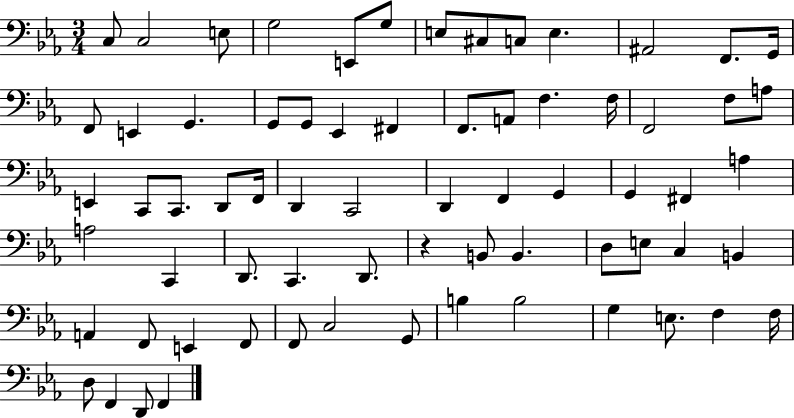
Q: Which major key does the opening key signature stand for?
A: Eb major